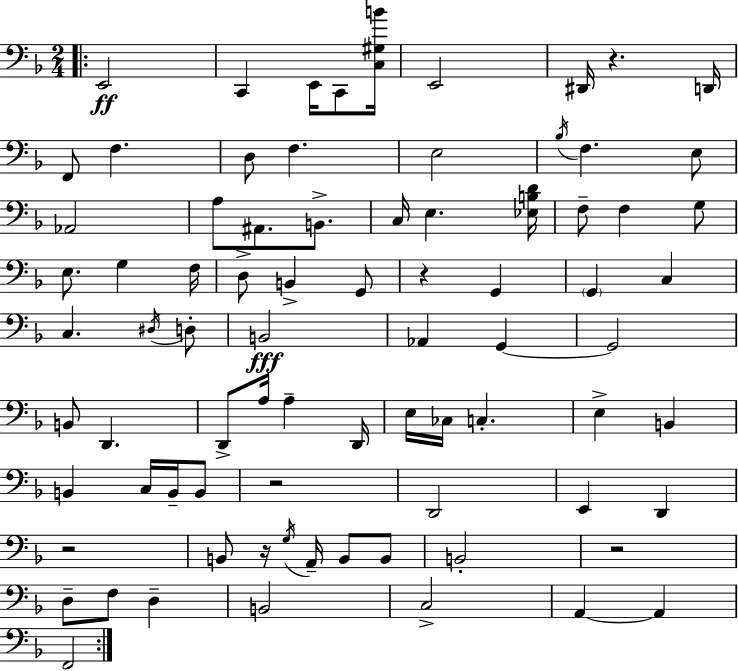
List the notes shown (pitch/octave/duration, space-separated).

E2/h C2/q E2/s C2/e [C3,G#3,B4]/s E2/h D#2/s R/q. D2/s F2/e F3/q. D3/e F3/q. E3/h {Bb3/s} F3/q. E3/e Ab2/h A3/e A#2/e. B2/e. C3/s E3/q. [Eb3,B3,D4]/s F3/e F3/q G3/e E3/e. G3/q F3/s D3/e B2/q G2/e R/q G2/q G2/q C3/q C3/q. {D#3/s} D3/e B2/h Ab2/q G2/q G2/h B2/e D2/q. D2/e A3/s A3/q D2/s E3/s Cb3/s C3/q. E3/q B2/q B2/q C3/s B2/s B2/e R/h D2/h E2/q D2/q R/h B2/e R/s {G3/s} A2/s B2/e B2/e B2/h R/h D3/e F3/e D3/q B2/h C3/h A2/q A2/q F2/h